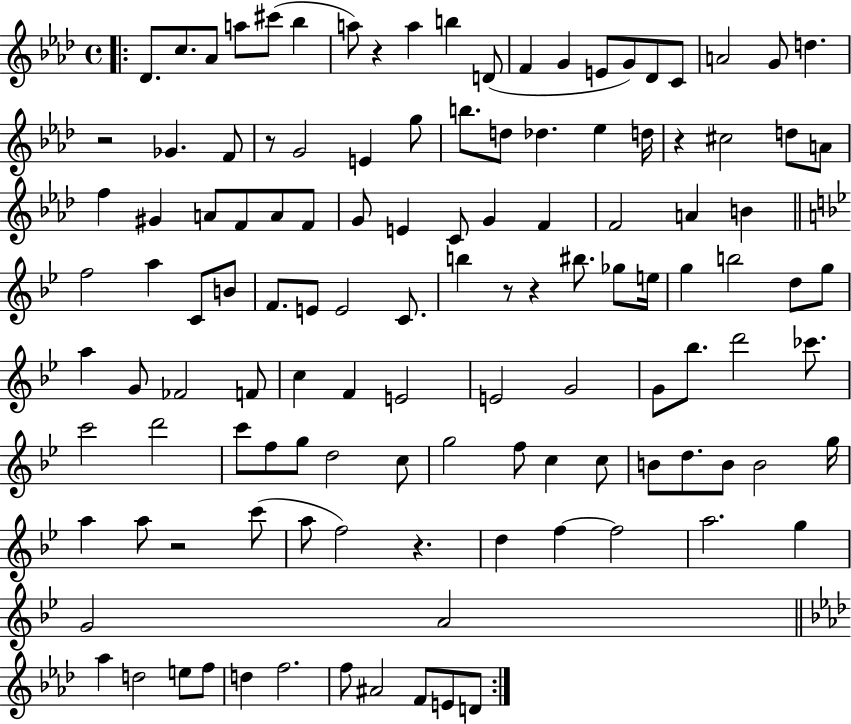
{
  \clef treble
  \time 4/4
  \defaultTimeSignature
  \key aes \major
  \repeat volta 2 { \bar ".|:" des'8. c''8. aes'8 a''8 cis'''8( bes''4 | a''8) r4 a''4 b''4 d'8( | f'4 g'4 e'8 g'8) des'8 c'8 | a'2 g'8 d''4. | \break r2 ges'4. f'8 | r8 g'2 e'4 g''8 | b''8. d''8 des''4. ees''4 d''16 | r4 cis''2 d''8 a'8 | \break f''4 gis'4 a'8 f'8 a'8 f'8 | g'8 e'4 c'8 g'4 f'4 | f'2 a'4 b'4 | \bar "||" \break \key bes \major f''2 a''4 c'8 b'8 | f'8. e'8 e'2 c'8. | b''4 r8 r4 bis''8. ges''8 e''16 | g''4 b''2 d''8 g''8 | \break a''4 g'8 fes'2 f'8 | c''4 f'4 e'2 | e'2 g'2 | g'8 bes''8. d'''2 ces'''8. | \break c'''2 d'''2 | c'''8 f''8 g''8 d''2 c''8 | g''2 f''8 c''4 c''8 | b'8 d''8. b'8 b'2 g''16 | \break a''4 a''8 r2 c'''8( | a''8 f''2) r4. | d''4 f''4~ f''2 | a''2. g''4 | \break g'2 a'2 | \bar "||" \break \key aes \major aes''4 d''2 e''8 f''8 | d''4 f''2. | f''8 ais'2 f'8 e'8 d'8 | }
}